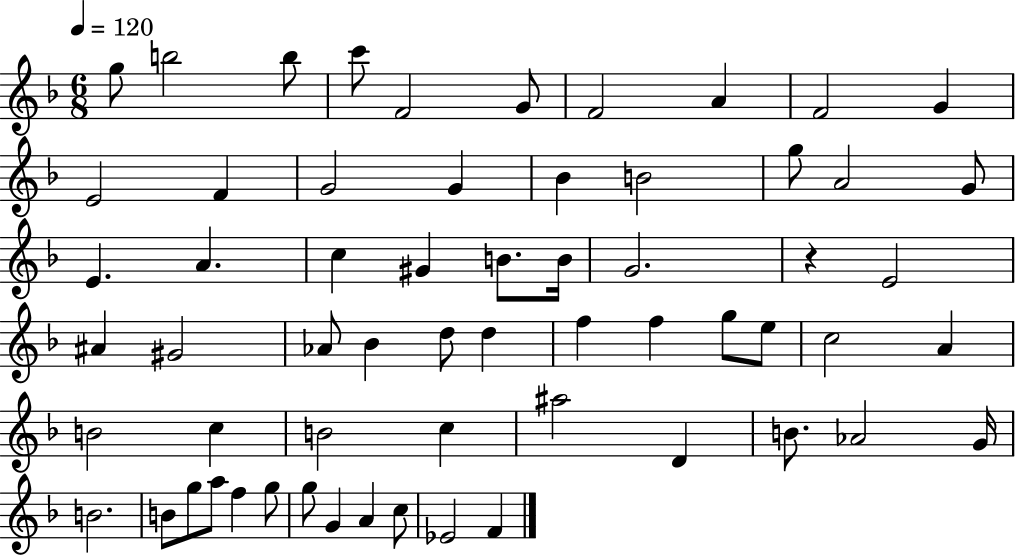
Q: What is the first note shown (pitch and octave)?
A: G5